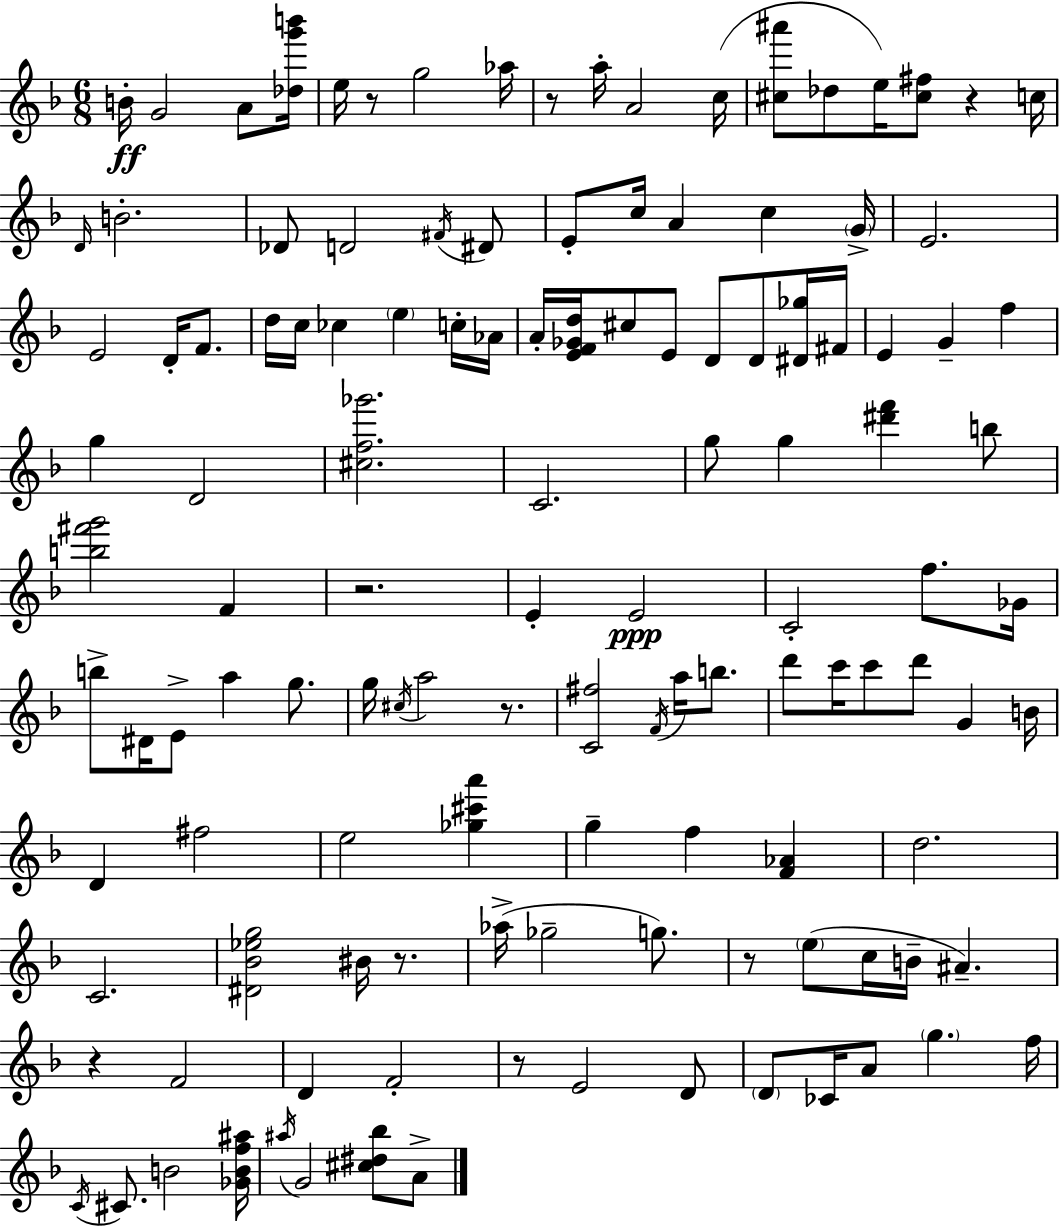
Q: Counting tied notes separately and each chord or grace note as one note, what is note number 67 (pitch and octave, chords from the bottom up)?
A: G5